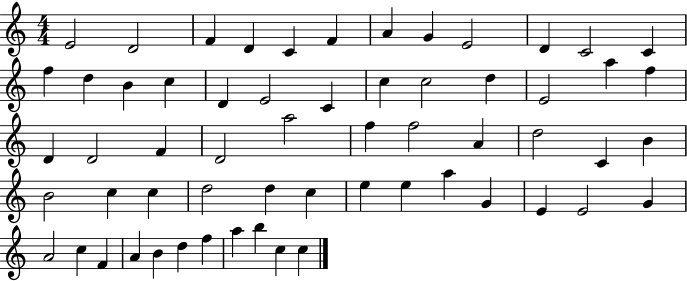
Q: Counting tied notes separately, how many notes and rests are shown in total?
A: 60